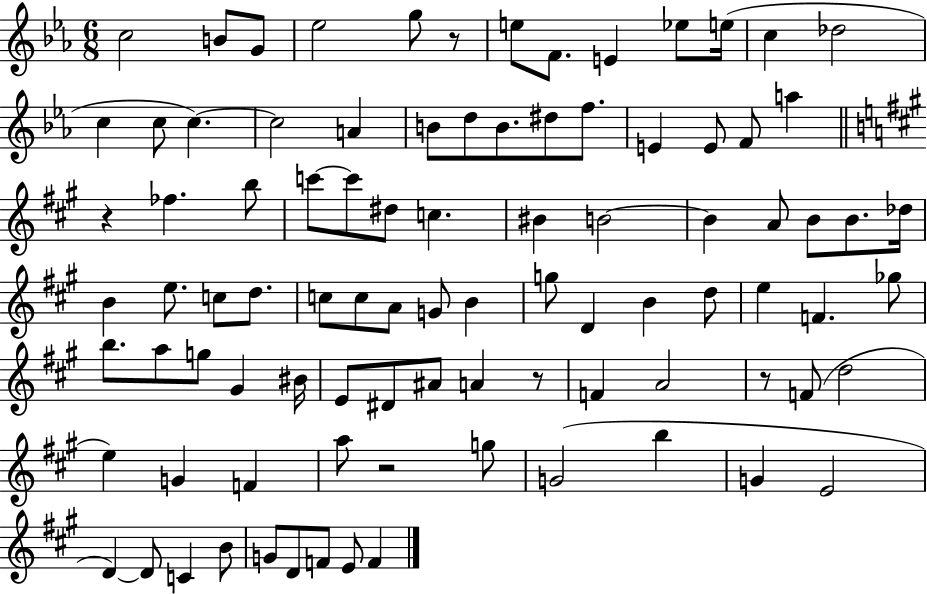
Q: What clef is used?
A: treble